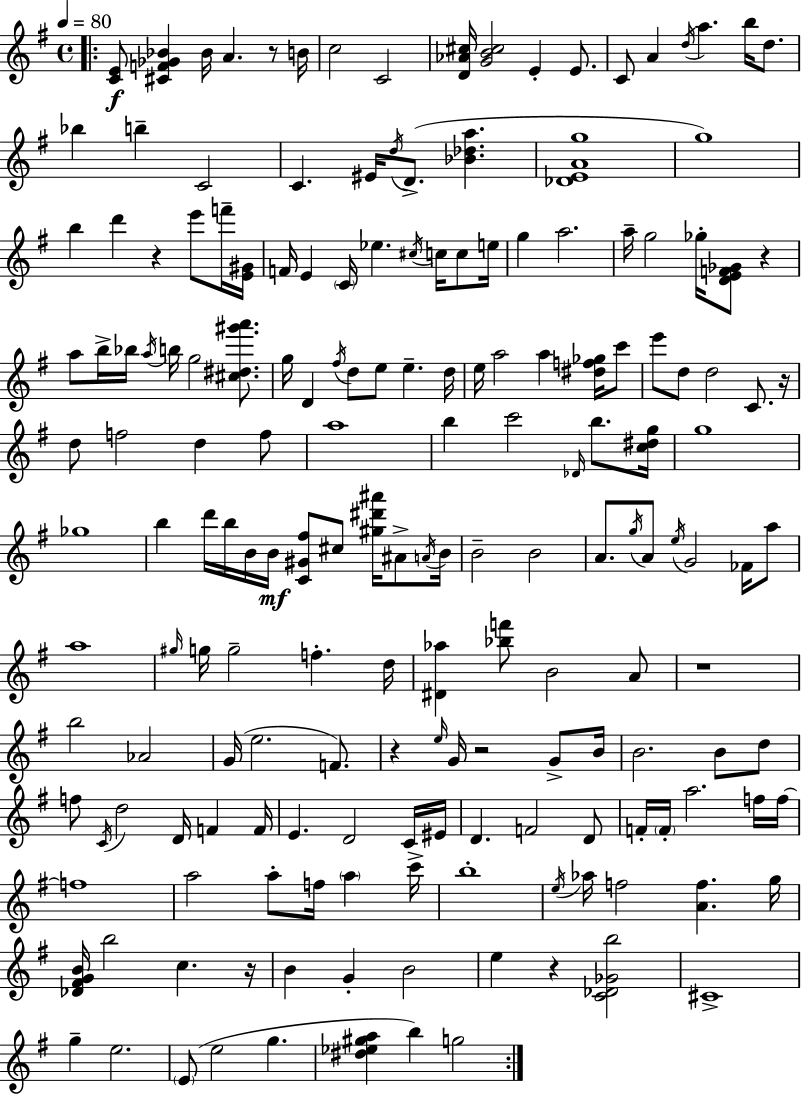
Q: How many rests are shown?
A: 9